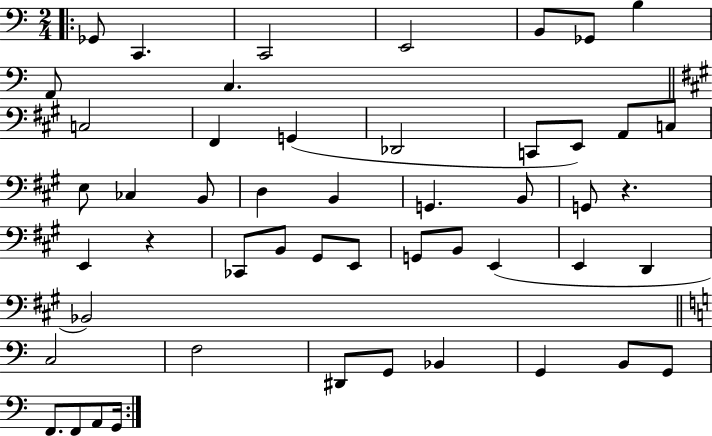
X:1
T:
M:2/4
L:1/8
K:C clef=bass
|: _G,, C,,3 | C,,4 | E,,4 | B,, _G,, B,2 |
A,, C,3 ||
K:A clef=bass
=C,4 | F,,2 (=G,,2 | _D,,4 | =C,, E,,) A,, =C, |
E, _C,2 B,, | D,2 B,,2 | =G,,3 B,, | =G,, z3 |
E,,2 z2 | _C,, B,, G,, E,, | =G,, B,, (E,,2 | E,,2 D,,2 |
_B,,4) ||
K:C clef=bass
C,4 | F,4 | ^D,, G,, _B,,2 | G,,2 B,, G,, |
F,,3/2 F,, A,, G,,/2 :|